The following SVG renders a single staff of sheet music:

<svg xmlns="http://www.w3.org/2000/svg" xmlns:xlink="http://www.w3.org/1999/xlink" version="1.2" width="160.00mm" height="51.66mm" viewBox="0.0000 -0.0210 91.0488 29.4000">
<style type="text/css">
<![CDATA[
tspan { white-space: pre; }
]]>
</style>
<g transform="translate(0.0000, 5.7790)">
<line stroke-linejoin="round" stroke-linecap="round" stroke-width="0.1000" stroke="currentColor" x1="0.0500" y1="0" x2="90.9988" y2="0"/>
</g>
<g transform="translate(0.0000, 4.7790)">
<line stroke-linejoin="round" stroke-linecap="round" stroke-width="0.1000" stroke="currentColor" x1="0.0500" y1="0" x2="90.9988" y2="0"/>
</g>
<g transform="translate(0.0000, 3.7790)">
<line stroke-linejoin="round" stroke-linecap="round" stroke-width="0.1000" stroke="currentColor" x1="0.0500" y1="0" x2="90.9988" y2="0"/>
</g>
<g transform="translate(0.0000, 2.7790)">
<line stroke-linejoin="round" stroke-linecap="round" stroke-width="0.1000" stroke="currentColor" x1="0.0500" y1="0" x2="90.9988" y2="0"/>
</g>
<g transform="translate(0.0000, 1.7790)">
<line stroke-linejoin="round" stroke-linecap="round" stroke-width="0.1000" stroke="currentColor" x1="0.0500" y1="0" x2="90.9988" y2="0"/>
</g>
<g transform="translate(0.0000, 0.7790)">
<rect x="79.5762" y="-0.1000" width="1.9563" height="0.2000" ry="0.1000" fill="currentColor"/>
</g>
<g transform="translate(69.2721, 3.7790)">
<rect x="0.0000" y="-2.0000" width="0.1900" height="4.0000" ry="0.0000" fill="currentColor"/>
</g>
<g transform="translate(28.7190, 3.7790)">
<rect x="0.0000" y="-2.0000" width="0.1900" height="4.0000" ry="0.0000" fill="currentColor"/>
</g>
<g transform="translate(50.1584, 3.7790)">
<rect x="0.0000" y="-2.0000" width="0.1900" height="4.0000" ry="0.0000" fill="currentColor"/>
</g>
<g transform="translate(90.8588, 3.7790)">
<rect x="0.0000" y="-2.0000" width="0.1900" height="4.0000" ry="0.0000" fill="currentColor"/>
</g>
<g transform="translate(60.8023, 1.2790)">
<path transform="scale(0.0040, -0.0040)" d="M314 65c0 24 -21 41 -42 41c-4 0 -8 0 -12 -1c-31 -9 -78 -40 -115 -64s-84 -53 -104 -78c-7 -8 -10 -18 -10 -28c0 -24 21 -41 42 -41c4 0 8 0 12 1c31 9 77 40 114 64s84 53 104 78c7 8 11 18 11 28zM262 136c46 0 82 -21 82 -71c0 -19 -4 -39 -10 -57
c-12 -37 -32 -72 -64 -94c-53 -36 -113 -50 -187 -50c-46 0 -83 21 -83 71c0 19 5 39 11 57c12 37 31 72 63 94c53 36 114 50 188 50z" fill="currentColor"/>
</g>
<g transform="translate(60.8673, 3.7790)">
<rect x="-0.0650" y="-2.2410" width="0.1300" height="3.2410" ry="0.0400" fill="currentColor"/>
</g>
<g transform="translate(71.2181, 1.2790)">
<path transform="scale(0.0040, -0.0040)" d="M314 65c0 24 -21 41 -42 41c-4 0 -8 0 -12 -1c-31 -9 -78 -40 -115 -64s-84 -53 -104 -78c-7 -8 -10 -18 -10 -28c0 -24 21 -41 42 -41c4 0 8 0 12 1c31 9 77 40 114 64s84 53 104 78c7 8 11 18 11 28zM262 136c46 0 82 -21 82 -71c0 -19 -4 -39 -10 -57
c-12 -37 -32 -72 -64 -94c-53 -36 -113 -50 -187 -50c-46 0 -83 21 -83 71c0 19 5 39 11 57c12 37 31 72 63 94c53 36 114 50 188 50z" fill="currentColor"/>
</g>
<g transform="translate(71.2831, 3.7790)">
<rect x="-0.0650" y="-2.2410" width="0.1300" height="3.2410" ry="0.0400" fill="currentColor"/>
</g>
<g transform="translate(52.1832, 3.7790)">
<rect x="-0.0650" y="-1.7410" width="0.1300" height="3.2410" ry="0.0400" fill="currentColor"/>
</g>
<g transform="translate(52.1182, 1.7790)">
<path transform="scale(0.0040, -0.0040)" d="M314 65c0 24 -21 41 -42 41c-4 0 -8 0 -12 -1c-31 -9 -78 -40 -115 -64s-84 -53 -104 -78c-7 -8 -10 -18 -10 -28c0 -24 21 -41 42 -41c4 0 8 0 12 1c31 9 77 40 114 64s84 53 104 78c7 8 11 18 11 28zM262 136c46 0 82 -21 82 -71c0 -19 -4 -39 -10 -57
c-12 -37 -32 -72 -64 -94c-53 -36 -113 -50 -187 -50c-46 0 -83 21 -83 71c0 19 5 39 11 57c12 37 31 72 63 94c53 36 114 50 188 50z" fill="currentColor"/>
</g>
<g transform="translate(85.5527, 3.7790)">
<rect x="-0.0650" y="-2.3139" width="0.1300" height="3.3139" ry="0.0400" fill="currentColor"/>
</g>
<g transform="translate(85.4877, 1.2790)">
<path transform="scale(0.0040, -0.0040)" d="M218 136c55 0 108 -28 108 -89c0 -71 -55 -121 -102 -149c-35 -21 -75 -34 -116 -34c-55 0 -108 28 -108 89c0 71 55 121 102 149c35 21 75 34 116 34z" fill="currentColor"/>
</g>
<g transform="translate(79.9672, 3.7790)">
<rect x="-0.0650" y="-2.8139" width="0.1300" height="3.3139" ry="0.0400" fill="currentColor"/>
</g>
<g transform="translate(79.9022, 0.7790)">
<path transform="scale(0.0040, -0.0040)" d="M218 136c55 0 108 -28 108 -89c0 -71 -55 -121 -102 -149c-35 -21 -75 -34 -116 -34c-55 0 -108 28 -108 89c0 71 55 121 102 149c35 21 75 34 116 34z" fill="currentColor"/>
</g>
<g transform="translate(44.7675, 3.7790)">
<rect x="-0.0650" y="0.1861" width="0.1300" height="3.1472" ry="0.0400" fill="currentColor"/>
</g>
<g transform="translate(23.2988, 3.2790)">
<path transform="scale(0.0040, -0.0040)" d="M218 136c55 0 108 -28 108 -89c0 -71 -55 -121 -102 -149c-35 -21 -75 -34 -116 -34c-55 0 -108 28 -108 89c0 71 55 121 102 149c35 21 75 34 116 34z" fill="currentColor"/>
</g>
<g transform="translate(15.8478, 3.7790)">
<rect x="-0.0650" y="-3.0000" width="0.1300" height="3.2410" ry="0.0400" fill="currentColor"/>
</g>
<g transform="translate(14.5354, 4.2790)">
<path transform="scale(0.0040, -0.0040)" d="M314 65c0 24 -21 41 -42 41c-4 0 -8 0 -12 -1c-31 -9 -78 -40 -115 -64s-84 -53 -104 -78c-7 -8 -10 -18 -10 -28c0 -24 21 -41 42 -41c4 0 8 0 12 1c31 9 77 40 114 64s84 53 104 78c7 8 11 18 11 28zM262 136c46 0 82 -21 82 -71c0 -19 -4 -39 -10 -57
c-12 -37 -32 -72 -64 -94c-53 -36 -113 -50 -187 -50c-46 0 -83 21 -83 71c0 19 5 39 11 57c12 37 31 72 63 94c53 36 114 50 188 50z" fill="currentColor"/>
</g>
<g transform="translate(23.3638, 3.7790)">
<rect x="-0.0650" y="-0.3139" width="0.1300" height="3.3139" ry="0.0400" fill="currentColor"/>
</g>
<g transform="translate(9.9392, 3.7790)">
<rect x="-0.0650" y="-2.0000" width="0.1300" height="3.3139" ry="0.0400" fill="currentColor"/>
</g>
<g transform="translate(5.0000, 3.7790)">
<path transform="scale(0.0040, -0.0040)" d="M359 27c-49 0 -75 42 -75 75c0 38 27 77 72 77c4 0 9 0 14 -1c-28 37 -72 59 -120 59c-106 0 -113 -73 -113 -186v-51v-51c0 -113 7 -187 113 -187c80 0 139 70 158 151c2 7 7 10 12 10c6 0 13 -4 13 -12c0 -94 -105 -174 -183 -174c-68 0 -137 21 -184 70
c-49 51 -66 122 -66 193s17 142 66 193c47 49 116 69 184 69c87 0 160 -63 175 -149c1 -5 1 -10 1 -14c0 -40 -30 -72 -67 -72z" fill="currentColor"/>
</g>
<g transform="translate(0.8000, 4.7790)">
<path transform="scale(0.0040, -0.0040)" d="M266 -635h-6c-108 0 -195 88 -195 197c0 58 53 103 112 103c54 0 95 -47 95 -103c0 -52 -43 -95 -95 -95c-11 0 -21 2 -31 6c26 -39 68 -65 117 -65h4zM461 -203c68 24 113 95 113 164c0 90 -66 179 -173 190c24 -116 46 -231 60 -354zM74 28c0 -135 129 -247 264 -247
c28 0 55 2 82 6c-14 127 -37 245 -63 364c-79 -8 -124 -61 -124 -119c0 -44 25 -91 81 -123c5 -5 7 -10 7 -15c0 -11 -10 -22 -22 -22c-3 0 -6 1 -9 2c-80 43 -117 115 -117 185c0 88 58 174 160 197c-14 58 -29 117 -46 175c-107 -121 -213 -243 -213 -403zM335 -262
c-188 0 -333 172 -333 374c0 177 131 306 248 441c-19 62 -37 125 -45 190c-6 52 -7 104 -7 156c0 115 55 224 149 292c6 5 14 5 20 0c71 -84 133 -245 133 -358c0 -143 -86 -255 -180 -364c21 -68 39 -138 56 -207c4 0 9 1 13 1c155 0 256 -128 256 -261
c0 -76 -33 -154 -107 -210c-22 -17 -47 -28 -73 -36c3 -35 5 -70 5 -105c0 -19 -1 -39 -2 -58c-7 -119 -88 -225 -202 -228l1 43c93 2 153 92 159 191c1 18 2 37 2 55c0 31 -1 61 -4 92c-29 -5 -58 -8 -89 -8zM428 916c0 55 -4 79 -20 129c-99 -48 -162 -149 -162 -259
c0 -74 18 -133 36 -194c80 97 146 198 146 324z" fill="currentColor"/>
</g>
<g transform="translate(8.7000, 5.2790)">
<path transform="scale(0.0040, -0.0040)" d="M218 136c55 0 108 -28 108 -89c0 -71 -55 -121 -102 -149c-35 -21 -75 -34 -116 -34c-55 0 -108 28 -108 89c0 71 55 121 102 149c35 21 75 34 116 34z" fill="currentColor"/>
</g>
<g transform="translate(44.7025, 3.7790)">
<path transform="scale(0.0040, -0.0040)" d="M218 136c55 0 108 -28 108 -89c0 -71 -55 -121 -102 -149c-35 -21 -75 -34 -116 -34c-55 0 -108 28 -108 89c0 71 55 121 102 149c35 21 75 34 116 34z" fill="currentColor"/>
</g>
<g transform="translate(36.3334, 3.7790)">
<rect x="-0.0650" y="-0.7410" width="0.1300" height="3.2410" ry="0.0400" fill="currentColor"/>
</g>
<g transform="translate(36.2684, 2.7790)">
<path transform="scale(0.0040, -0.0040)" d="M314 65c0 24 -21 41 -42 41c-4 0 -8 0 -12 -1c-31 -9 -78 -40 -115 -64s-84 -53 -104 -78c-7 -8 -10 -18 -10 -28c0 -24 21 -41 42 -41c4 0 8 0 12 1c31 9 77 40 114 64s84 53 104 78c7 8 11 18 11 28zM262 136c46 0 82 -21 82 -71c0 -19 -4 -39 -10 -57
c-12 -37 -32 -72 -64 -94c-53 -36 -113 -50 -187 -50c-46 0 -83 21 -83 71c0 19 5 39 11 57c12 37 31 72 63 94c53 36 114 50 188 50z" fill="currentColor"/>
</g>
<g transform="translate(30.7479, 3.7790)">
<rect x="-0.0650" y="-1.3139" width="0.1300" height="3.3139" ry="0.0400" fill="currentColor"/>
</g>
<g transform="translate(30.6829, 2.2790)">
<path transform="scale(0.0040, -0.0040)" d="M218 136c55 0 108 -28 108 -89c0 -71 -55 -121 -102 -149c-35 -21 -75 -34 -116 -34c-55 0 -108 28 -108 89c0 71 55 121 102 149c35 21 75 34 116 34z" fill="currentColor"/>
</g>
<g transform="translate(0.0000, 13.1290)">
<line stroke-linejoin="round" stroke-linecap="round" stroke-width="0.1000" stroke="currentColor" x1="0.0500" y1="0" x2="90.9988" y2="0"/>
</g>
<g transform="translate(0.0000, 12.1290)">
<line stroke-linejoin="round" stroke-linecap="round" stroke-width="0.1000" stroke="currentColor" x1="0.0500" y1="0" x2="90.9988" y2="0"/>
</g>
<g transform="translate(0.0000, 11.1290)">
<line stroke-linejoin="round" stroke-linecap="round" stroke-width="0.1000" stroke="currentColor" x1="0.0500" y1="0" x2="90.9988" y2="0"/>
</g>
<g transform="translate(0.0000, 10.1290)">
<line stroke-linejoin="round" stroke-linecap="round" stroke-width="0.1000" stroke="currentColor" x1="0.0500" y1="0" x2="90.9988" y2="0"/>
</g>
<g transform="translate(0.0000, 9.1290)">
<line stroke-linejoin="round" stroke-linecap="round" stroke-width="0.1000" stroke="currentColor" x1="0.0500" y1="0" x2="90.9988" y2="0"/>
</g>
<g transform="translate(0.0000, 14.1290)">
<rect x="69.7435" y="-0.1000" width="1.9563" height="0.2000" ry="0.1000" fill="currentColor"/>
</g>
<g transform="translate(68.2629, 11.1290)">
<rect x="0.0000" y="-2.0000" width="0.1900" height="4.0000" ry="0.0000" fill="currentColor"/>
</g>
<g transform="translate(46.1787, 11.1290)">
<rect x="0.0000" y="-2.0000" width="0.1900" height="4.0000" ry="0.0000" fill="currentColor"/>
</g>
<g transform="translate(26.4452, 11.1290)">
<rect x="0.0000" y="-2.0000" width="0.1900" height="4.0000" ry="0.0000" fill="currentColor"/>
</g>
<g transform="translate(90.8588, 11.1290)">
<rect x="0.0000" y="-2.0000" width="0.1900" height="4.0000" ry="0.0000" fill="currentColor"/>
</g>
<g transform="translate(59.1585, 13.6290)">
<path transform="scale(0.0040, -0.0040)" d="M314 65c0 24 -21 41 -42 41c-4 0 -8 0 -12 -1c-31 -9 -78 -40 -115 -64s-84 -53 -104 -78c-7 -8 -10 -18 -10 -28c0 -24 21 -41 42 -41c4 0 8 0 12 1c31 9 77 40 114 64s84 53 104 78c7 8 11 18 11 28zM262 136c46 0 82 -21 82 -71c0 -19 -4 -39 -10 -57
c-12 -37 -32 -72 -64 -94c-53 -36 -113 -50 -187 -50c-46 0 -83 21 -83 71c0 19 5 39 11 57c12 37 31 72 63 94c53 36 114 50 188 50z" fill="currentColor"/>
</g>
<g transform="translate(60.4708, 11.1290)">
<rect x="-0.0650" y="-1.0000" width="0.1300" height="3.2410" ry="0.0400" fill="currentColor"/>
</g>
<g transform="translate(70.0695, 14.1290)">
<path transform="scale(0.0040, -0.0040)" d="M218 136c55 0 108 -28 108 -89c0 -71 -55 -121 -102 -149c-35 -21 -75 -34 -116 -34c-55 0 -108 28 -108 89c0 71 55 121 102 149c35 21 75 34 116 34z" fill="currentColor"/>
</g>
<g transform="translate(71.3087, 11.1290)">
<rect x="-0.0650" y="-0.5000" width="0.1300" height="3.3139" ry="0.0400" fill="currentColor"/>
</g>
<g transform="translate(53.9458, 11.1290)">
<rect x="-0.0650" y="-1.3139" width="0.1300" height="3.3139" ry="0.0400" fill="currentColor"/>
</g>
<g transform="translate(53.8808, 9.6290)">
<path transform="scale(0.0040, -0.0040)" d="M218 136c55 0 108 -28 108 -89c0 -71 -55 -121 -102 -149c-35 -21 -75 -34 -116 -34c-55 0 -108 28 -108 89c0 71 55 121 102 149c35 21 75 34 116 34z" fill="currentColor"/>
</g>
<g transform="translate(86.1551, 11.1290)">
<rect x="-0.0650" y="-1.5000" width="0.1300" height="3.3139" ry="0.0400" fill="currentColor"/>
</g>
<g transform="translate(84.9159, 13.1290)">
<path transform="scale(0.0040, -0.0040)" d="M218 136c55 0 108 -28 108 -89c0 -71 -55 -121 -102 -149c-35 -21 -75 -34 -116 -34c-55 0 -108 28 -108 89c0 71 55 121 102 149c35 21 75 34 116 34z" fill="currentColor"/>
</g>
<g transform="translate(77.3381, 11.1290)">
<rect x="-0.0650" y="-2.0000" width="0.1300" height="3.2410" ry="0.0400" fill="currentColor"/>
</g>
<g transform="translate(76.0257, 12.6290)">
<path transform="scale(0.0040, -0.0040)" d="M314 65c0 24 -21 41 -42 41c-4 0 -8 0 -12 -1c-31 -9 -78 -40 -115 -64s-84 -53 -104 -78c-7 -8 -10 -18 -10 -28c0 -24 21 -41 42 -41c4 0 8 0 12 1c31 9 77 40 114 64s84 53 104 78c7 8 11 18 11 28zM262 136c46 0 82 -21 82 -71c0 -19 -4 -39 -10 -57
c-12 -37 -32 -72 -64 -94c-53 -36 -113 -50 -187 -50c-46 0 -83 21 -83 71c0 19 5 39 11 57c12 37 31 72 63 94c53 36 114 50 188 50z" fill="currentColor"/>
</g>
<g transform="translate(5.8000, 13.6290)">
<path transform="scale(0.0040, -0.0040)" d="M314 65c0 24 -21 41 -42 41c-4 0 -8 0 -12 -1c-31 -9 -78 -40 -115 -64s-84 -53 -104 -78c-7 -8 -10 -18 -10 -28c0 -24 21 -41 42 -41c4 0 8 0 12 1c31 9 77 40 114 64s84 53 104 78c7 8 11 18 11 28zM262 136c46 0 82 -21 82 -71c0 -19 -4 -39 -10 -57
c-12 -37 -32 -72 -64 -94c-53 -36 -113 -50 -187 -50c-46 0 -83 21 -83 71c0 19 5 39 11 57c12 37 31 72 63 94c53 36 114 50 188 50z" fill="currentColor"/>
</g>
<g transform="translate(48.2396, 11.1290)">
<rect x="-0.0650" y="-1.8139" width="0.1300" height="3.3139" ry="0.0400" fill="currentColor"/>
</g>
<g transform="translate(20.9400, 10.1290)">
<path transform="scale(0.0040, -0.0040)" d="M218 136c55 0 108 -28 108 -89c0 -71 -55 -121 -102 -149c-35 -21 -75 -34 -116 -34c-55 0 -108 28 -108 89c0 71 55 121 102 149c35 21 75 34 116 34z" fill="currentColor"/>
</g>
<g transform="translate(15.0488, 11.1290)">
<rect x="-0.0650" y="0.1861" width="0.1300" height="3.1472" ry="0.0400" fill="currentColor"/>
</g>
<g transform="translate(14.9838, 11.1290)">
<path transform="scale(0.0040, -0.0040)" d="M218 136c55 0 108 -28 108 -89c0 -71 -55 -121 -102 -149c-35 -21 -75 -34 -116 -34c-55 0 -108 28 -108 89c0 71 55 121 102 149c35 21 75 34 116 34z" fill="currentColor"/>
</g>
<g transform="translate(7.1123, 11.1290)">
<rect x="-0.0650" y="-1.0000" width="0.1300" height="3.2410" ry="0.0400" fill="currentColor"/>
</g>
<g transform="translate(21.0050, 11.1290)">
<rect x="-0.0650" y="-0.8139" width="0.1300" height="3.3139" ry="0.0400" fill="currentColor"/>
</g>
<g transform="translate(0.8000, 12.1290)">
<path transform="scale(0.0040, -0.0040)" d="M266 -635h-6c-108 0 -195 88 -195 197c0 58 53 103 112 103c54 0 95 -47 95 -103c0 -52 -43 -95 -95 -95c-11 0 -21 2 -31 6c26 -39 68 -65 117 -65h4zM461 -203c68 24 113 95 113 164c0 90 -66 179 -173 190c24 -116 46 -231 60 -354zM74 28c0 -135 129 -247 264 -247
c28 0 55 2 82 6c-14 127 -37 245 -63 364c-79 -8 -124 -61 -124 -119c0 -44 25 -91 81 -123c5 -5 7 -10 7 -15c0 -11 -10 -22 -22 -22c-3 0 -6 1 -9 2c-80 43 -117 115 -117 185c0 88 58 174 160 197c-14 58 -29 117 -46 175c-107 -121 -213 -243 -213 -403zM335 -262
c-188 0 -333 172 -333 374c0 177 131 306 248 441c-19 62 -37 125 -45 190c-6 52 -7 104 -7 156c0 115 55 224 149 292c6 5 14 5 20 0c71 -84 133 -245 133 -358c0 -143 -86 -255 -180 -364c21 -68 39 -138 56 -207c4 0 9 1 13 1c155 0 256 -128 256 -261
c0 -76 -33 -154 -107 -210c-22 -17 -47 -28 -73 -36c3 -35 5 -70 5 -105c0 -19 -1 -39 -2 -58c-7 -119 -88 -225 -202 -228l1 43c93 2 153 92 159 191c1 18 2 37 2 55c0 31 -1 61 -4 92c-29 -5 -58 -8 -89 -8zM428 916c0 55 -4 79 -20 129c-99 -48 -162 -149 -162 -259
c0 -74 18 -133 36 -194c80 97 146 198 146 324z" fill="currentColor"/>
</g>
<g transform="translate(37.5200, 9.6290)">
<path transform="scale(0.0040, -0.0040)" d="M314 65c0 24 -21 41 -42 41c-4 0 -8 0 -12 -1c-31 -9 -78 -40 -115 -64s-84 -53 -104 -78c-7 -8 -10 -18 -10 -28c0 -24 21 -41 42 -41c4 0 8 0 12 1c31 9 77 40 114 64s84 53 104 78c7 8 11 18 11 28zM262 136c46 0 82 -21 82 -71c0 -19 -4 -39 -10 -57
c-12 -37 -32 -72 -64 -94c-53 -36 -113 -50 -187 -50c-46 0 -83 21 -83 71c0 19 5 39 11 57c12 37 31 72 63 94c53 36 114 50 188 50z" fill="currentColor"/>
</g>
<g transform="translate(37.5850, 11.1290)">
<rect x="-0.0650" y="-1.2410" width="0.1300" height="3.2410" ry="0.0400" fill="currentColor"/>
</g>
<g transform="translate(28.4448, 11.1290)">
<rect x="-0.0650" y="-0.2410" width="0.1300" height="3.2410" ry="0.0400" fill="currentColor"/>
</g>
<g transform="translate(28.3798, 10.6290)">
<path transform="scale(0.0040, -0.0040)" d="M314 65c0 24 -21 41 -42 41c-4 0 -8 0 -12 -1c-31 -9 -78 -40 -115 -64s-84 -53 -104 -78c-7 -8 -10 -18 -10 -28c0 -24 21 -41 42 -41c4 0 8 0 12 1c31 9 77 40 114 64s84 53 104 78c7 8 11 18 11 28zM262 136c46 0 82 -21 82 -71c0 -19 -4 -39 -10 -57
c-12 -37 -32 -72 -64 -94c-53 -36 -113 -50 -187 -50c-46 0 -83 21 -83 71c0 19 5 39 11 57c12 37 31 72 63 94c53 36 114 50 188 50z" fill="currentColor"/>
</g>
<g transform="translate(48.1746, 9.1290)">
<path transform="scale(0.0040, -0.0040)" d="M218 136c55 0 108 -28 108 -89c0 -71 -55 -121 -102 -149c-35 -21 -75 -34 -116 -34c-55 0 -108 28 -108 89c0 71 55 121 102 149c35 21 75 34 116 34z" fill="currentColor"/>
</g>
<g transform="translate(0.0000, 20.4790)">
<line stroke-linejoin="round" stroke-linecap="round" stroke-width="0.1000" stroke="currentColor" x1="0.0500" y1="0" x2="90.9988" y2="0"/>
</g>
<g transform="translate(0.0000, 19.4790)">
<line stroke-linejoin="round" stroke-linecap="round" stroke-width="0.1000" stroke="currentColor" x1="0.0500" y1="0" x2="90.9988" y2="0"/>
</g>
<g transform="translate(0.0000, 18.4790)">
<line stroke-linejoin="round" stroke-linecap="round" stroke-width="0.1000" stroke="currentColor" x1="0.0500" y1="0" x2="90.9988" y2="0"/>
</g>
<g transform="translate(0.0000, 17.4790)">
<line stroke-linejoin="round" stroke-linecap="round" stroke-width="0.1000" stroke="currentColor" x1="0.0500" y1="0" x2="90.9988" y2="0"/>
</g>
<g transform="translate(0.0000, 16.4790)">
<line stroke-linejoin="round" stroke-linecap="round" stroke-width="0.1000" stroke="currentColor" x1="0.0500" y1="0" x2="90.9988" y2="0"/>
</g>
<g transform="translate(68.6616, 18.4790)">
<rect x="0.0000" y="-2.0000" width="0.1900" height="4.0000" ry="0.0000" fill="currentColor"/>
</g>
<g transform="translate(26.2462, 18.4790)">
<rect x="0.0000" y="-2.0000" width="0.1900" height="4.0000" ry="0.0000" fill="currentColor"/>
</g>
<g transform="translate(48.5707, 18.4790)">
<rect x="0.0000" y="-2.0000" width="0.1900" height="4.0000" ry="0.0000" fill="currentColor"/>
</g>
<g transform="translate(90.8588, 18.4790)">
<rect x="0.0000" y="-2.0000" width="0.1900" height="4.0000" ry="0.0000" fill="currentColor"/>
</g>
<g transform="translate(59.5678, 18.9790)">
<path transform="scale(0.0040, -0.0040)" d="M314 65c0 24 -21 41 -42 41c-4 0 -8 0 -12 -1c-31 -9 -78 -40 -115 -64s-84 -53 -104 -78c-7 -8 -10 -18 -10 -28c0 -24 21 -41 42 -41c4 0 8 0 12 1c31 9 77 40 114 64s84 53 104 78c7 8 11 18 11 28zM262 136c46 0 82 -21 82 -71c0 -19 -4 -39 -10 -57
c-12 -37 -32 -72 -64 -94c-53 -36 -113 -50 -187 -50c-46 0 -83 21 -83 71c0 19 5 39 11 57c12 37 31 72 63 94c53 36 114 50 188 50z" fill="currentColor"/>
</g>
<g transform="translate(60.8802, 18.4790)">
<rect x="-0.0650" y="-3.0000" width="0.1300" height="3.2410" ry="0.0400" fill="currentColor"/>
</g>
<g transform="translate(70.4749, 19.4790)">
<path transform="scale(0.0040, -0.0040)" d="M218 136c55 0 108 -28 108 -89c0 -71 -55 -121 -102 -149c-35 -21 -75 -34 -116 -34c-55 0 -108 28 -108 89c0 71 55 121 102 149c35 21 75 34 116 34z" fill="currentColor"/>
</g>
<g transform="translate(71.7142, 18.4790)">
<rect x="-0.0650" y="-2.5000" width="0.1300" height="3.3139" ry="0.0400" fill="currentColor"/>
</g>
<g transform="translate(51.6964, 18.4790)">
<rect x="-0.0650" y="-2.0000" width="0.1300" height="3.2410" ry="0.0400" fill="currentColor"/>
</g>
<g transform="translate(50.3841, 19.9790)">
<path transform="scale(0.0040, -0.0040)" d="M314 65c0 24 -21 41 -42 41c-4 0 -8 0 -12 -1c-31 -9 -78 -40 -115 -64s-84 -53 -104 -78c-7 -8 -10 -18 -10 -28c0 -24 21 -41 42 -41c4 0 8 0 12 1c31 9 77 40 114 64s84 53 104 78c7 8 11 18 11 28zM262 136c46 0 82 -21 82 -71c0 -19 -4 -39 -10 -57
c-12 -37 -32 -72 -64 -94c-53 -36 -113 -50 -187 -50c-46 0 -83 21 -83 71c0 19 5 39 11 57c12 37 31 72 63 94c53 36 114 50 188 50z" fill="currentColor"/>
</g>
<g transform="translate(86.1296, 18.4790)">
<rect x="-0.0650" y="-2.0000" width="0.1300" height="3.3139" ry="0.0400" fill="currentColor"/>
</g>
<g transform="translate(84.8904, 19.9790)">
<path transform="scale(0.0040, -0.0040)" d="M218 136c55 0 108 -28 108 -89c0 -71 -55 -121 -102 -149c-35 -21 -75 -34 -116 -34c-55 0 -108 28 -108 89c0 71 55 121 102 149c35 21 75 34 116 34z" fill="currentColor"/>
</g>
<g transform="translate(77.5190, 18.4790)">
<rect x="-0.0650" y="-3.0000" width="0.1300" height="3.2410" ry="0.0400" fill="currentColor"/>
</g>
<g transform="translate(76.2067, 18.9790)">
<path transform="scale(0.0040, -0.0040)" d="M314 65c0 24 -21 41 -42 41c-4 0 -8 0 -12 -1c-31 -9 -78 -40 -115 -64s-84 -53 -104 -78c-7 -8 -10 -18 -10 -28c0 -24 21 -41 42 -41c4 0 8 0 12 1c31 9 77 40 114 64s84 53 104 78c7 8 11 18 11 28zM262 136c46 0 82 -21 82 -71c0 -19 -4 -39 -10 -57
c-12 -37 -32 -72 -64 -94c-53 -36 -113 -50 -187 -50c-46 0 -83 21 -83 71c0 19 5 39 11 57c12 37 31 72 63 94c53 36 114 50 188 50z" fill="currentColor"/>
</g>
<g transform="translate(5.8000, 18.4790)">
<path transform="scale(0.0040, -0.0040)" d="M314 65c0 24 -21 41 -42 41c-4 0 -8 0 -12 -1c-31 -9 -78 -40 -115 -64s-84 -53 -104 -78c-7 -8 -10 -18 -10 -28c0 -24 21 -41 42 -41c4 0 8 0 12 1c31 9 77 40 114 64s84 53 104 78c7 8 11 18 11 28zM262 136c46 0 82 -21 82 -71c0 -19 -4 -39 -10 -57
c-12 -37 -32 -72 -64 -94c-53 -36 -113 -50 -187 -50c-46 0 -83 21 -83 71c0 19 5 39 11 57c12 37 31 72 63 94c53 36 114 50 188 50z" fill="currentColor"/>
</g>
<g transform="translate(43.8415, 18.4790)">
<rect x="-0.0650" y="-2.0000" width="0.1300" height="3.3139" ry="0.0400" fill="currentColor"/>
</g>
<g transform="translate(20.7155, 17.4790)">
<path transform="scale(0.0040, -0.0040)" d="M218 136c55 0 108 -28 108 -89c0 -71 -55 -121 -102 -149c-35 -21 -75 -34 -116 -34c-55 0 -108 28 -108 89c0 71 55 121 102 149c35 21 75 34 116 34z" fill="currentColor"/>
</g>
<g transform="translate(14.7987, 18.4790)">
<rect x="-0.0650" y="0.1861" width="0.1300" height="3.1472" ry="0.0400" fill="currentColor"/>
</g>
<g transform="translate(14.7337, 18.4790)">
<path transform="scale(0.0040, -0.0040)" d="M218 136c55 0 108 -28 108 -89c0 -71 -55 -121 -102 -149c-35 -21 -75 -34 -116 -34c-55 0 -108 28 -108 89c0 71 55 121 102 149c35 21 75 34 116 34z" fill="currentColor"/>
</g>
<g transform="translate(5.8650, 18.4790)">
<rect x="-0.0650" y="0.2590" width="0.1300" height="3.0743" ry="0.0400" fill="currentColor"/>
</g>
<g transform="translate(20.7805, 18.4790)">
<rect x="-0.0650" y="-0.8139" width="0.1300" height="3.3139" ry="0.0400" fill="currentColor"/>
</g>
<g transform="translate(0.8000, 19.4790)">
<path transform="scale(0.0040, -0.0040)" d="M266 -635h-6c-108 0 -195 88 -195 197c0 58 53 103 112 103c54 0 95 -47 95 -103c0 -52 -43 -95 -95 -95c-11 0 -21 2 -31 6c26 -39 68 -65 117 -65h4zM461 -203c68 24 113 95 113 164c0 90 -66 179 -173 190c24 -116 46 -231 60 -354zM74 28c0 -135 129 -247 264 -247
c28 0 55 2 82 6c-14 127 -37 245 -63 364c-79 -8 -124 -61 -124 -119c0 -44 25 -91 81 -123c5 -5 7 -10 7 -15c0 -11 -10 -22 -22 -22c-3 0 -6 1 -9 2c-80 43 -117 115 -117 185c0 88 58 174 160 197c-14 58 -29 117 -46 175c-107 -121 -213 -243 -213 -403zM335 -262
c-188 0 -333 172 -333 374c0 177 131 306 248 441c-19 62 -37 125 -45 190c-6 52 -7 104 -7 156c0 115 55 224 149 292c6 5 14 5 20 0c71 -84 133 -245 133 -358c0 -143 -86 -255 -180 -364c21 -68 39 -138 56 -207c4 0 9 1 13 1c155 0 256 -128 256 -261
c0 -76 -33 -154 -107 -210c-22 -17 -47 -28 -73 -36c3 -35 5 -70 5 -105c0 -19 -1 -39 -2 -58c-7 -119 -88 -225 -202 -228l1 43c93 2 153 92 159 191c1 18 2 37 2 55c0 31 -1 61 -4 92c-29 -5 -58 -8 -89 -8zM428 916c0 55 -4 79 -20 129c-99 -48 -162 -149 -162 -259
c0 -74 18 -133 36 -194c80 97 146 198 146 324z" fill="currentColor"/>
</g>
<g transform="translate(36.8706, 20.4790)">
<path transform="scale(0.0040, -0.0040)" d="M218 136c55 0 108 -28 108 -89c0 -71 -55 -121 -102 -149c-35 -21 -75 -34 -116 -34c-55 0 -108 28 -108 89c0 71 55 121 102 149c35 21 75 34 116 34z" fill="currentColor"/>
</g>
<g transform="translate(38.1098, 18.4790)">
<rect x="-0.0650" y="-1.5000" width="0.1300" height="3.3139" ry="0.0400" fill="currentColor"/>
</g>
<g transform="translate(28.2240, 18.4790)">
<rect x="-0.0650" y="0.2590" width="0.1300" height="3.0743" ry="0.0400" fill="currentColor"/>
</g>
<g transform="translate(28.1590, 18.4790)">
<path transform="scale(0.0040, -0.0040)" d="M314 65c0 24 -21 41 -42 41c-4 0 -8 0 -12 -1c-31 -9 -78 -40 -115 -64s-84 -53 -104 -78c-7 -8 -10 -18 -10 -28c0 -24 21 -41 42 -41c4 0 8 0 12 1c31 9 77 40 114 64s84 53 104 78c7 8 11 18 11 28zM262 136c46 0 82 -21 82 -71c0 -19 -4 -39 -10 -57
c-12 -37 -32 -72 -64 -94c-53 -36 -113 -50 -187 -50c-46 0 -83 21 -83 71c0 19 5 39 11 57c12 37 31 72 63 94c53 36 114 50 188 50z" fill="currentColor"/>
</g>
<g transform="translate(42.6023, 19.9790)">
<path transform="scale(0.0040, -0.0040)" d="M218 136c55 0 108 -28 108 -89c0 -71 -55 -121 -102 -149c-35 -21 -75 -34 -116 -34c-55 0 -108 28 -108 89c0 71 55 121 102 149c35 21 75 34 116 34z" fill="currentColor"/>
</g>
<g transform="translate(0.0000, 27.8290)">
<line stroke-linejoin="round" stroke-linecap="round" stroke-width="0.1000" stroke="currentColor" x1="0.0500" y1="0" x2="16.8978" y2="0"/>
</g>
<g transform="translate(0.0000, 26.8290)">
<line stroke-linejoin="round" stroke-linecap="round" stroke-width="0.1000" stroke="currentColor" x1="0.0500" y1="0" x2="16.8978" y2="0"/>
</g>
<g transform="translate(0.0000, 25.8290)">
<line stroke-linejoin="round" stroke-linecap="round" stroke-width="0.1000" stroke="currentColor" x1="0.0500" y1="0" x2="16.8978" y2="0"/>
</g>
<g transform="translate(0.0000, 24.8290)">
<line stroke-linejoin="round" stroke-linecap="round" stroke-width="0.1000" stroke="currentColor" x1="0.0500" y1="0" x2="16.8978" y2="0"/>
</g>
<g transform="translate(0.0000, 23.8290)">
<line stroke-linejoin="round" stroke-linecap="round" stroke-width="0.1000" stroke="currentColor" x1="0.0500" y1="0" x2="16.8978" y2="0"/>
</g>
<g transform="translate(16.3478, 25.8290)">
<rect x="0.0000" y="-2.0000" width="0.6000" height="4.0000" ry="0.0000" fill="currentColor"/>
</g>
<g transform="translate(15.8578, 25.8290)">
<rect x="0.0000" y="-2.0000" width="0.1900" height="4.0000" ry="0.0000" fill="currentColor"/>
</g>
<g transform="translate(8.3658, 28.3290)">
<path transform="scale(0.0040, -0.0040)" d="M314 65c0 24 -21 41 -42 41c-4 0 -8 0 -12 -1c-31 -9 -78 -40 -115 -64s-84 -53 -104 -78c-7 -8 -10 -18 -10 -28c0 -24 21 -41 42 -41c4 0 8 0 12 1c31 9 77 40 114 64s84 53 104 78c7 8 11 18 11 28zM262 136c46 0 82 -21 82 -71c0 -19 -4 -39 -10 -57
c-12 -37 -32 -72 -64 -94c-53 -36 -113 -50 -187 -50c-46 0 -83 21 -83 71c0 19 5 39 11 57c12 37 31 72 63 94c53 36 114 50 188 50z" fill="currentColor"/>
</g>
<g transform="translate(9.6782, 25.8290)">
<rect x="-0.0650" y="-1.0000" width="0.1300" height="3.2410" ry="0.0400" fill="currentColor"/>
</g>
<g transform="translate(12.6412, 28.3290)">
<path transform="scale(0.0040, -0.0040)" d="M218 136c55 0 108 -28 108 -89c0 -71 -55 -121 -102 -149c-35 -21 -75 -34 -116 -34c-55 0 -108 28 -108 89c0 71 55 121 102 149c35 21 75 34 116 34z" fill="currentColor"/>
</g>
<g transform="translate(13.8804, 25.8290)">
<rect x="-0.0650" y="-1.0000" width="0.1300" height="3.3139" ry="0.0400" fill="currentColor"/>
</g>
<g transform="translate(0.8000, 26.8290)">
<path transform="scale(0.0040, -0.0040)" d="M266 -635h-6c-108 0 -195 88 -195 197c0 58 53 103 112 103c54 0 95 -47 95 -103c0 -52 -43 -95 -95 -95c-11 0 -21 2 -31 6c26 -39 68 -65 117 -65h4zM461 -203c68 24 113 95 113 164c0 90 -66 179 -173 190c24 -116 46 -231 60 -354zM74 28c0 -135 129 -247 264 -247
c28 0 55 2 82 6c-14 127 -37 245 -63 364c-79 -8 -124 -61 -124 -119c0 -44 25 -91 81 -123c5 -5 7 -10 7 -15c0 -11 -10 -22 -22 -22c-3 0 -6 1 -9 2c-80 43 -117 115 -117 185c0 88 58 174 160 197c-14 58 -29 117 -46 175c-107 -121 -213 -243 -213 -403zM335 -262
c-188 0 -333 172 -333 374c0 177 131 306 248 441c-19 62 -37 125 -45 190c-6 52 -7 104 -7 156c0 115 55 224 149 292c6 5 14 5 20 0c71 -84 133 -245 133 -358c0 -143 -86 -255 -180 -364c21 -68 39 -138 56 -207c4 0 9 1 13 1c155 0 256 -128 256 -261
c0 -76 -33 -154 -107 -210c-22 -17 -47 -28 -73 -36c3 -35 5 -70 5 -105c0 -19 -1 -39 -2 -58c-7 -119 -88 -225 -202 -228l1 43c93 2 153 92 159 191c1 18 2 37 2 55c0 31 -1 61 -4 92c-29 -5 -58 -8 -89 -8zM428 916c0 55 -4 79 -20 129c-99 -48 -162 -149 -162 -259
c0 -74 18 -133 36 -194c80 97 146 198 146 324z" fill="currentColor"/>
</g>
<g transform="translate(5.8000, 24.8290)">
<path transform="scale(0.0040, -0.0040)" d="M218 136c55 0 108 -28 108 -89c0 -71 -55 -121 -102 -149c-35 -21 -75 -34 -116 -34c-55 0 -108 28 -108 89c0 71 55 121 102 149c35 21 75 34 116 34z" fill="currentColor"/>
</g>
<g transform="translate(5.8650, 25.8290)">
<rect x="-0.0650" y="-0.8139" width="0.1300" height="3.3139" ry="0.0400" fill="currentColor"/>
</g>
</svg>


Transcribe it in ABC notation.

X:1
T:
M:C
L:1/8
K:C
F2 A4 c2 | e2 d4 B2 | f4 g4 | g4 a2 g2 |
D4 B2 d2 | c4 e4 | f2 e2 D4 | C2 F4 E2 |
B4 B2 d2 | B4 E2 F2 | F4 A4 | G2 A4 F2 |
d2 D4 D2 |]